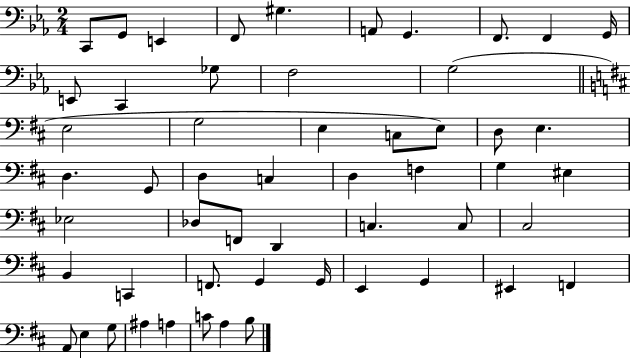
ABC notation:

X:1
T:
M:2/4
L:1/8
K:Eb clef=bass
C,, G,, =E,,2 | F,, ^G,3 | =A,, G,,3 | F,,3/2 F,,2 G,,/2 |
=E,, C,,2 _G, | F,4 | (G,4 ||
K:Bm clef=bass
E,4 | G,4 | E,2 =C, E,) | D, E,3 |
D,3 G,, | D,2 =C,2 | D,2 =F,2 | G,2 ^E,2 |
_E,4 | _D, =F,, =D,,2 | =C,3 =C, | C,4 |
B,,2 =C,,2 | =F,,3/2 G,,2 G,,/2 | E,,2 G,,2 | ^E,,2 =F,,2 |
A,, E,2 G, | ^A,2 =A,2 | =C A,2 B, |]